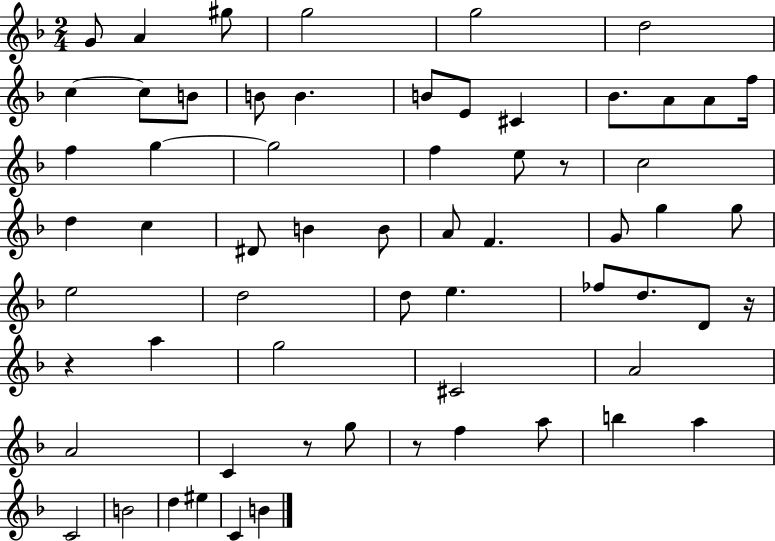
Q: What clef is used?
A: treble